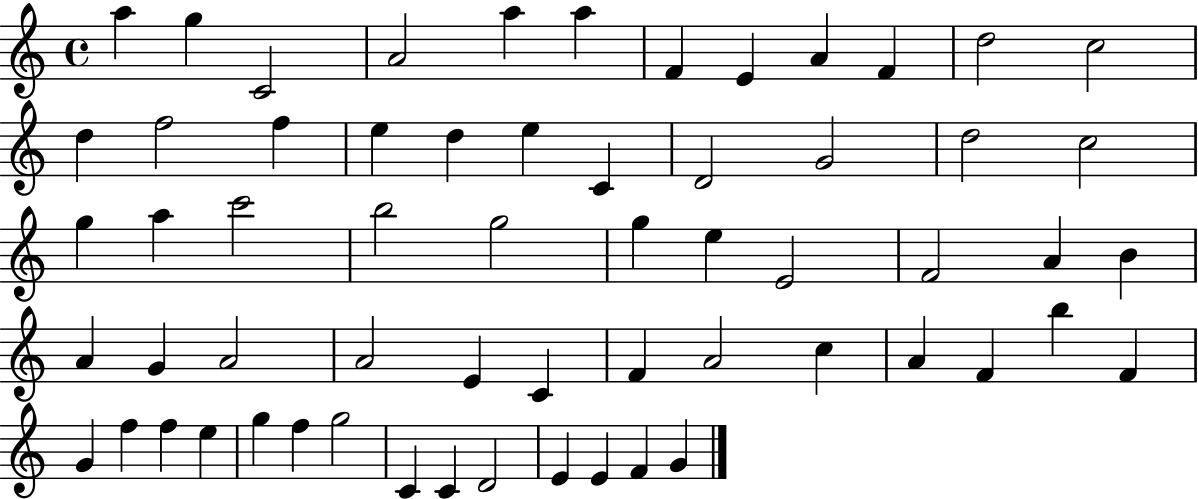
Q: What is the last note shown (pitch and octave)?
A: G4